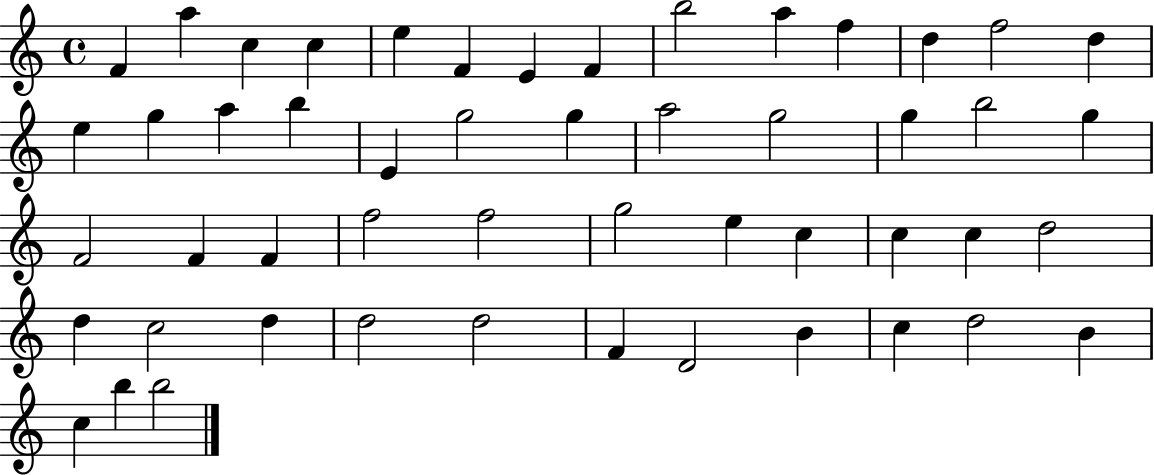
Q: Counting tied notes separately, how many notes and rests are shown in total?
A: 51